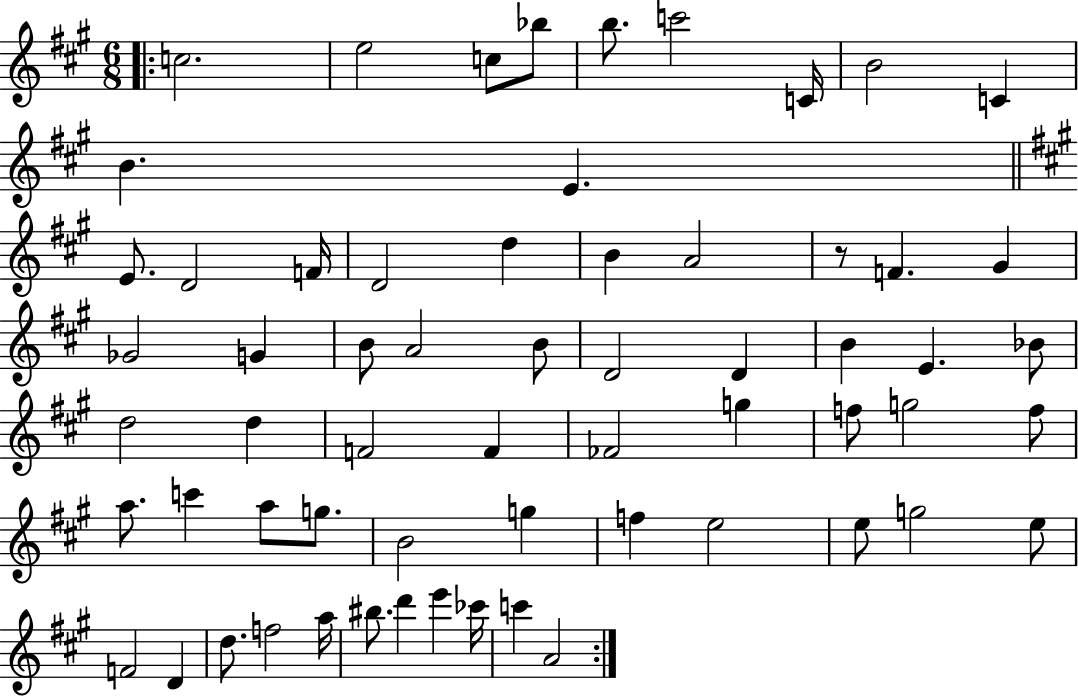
{
  \clef treble
  \numericTimeSignature
  \time 6/8
  \key a \major
  \repeat volta 2 { \bar ".|:" c''2. | e''2 c''8 bes''8 | b''8. c'''2 c'16 | b'2 c'4 | \break b'4. e'4. | \bar "||" \break \key a \major e'8. d'2 f'16 | d'2 d''4 | b'4 a'2 | r8 f'4. gis'4 | \break ges'2 g'4 | b'8 a'2 b'8 | d'2 d'4 | b'4 e'4. bes'8 | \break d''2 d''4 | f'2 f'4 | fes'2 g''4 | f''8 g''2 f''8 | \break a''8. c'''4 a''8 g''8. | b'2 g''4 | f''4 e''2 | e''8 g''2 e''8 | \break f'2 d'4 | d''8. f''2 a''16 | bis''8. d'''4 e'''4 ces'''16 | c'''4 a'2 | \break }
}